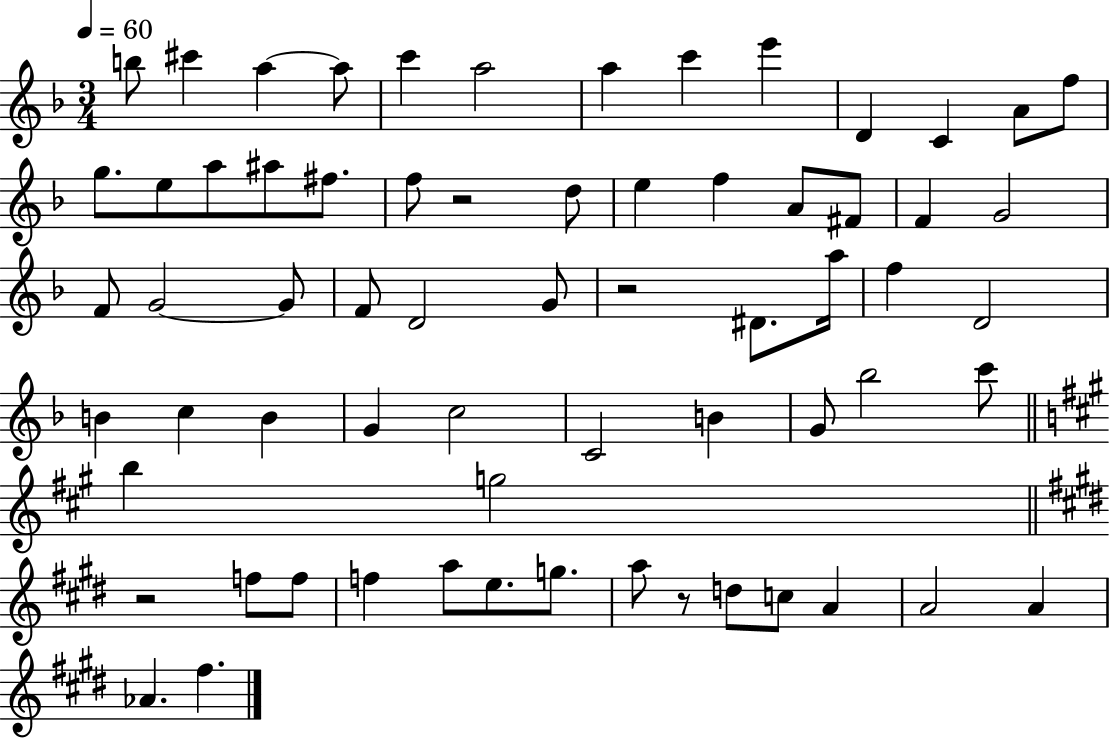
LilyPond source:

{
  \clef treble
  \numericTimeSignature
  \time 3/4
  \key f \major
  \tempo 4 = 60
  b''8 cis'''4 a''4~ a''8 | c'''4 a''2 | a''4 c'''4 e'''4 | d'4 c'4 a'8 f''8 | \break g''8. e''8 a''8 ais''8 fis''8. | f''8 r2 d''8 | e''4 f''4 a'8 fis'8 | f'4 g'2 | \break f'8 g'2~ g'8 | f'8 d'2 g'8 | r2 dis'8. a''16 | f''4 d'2 | \break b'4 c''4 b'4 | g'4 c''2 | c'2 b'4 | g'8 bes''2 c'''8 | \break \bar "||" \break \key a \major b''4 g''2 | \bar "||" \break \key e \major r2 f''8 f''8 | f''4 a''8 e''8. g''8. | a''8 r8 d''8 c''8 a'4 | a'2 a'4 | \break aes'4. fis''4. | \bar "|."
}